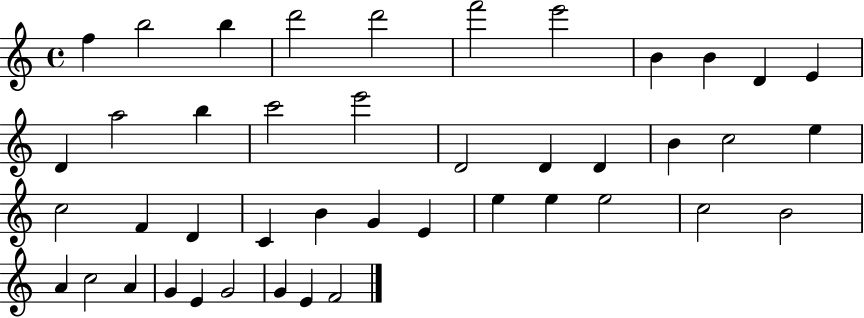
{
  \clef treble
  \time 4/4
  \defaultTimeSignature
  \key c \major
  f''4 b''2 b''4 | d'''2 d'''2 | f'''2 e'''2 | b'4 b'4 d'4 e'4 | \break d'4 a''2 b''4 | c'''2 e'''2 | d'2 d'4 d'4 | b'4 c''2 e''4 | \break c''2 f'4 d'4 | c'4 b'4 g'4 e'4 | e''4 e''4 e''2 | c''2 b'2 | \break a'4 c''2 a'4 | g'4 e'4 g'2 | g'4 e'4 f'2 | \bar "|."
}